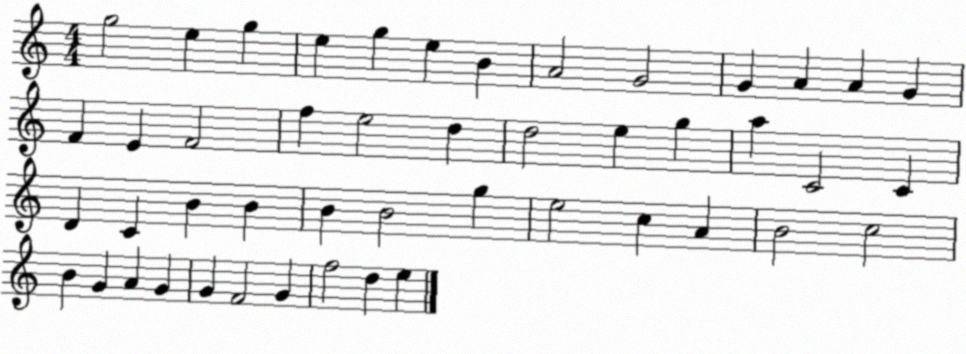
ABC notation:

X:1
T:
M:4/4
L:1/8
K:C
g4 e2 g2 | e2 g2 e2 B2 | A4 G4 | G2 A2 A2 G2 |
F2 E2 F4 | f2 e4 d2 | d4 e2 g2 | a2 C4 C2 |
D2 C2 B2 B2 | B2 B4 g2 | e4 c2 A2 | B4 c4 |
B2 G2 A2 G2 | G2 F4 G2 | f4 d2 e2 |]